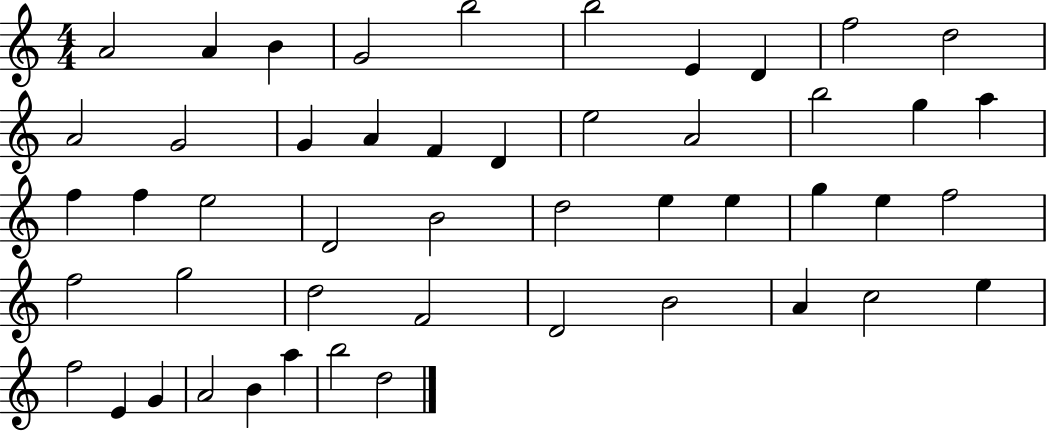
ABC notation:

X:1
T:
M:4/4
L:1/8
K:C
A4 A2 B2 | G4 b4 | b4 E2 D2 | f4 d4 |
A4 G4 | G2 A2 F2 D2 | e4 A4 | b4 g2 a2 |
f2 f2 e4 | D4 B4 | d4 e2 e2 | g2 e2 f4 |
f4 g4 | d4 F4 | D4 B4 | A2 c4 e2 |
f4 E2 G2 | A4 B2 a2 | b4 d4 |]